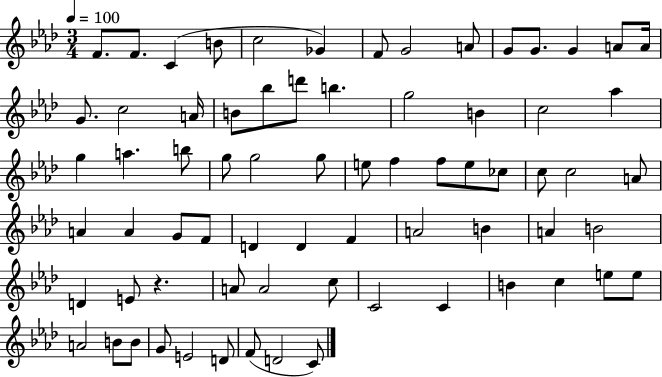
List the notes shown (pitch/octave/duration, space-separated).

F4/e. F4/e. C4/q B4/e C5/h Gb4/q F4/e G4/h A4/e G4/e G4/e. G4/q A4/e A4/s G4/e. C5/h A4/s B4/e Bb5/e D6/e B5/q. G5/h B4/q C5/h Ab5/q G5/q A5/q. B5/e G5/e G5/h G5/e E5/e F5/q F5/e E5/e Cb5/e C5/e C5/h A4/e A4/q A4/q G4/e F4/e D4/q D4/q F4/q A4/h B4/q A4/q B4/h D4/q E4/e R/q. A4/e A4/h C5/e C4/h C4/q B4/q C5/q E5/e E5/e A4/h B4/e B4/e G4/e E4/h D4/e F4/e D4/h C4/e